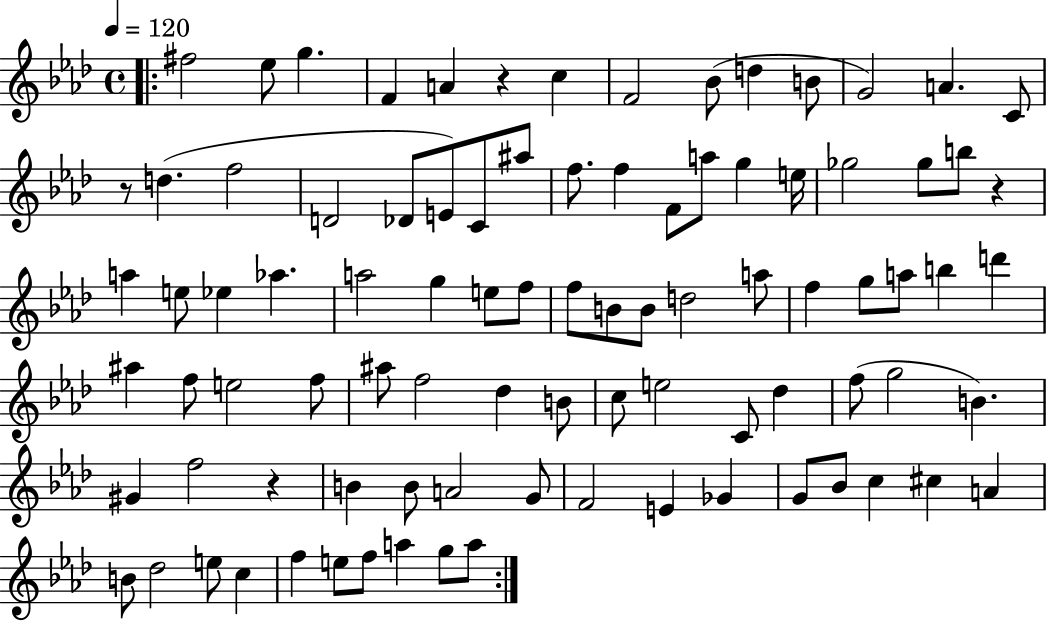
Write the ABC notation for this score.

X:1
T:
M:C
L:1/8
Q:1/4=120
K:Ab
|: ^f4 e g3 | F2 =A2 z2 c2 | F4 (B =d2 =B | G4) =A3 C |
z (=d3 f4 | =D4 _D =E) C ^a | f3/2 f2 F =a g2 =e/2 | _g4 _g =b z2 |
=a2 =e _e2 _a3 | =a4 g2 =e f | f =B =B =d4 =a | f2 g =a =b2 =d'2 |
^a2 f =e4 f | ^a f4 d2 =B | c =e4 C d2 | (f g4 =B3) |
^G2 f4 z2 | =B2 =B =A4 G | F4 =E2 _G2 | G B c2 ^c2 =A2 |
=B d4 =e c2 | f2 =e f =a2 g =a :|